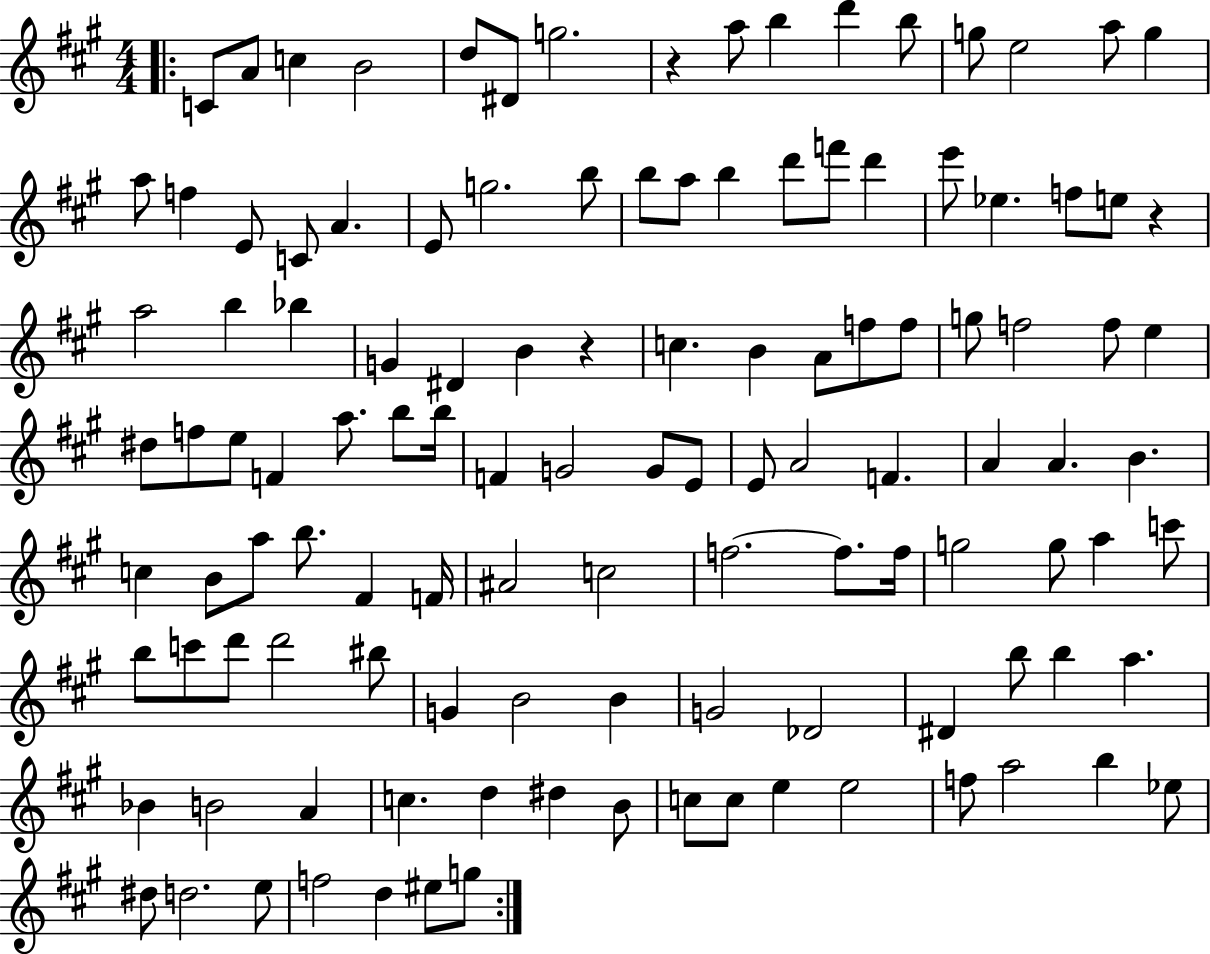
X:1
T:
M:4/4
L:1/8
K:A
|: =C A =c2 B4 | d ^D =g6 | z2 a b2 d'2 b | =g e4 a =g2 |
a =f2 E =C A3 | E =g6 b | b a b2 d' =f' d'2 | e' _e3 =f =e z2 |
a4 b2 _b2 | =G2 ^D2 B2 z2 | =c3 B2 A =f =f | =g =f4 =f e2 |
^d =f e =F2 a3/2 b b/2 | =F2 =G4 =G E | E A4 =F3 | A2 A3 B3 |
=c2 B a b3/2 F2 =F/2 | ^A4 =c4 | =f6- =f3/2 =f/2 | =g4 =g a2 =c' |
b =c' d' d'4 ^b | =G2 B4 B2 | =G4 _D4 | ^D2 b b2 a3 |
_B2 =B4 A2 | =c3 d2 ^d2 B | =c =c e2 e4 | =f a4 b2 _e |
^d =d6 e | =f4 d2 ^e =g :|